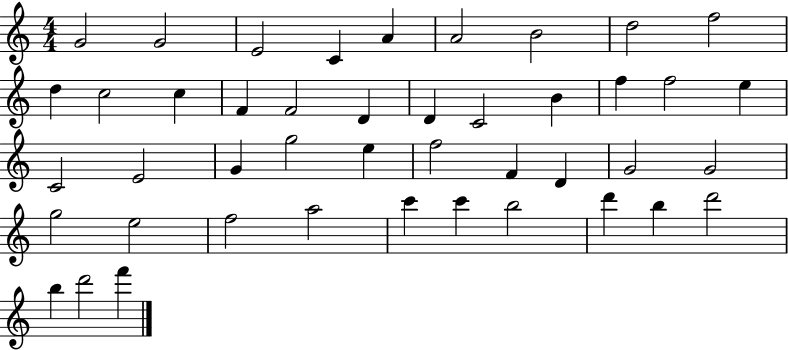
G4/h G4/h E4/h C4/q A4/q A4/h B4/h D5/h F5/h D5/q C5/h C5/q F4/q F4/h D4/q D4/q C4/h B4/q F5/q F5/h E5/q C4/h E4/h G4/q G5/h E5/q F5/h F4/q D4/q G4/h G4/h G5/h E5/h F5/h A5/h C6/q C6/q B5/h D6/q B5/q D6/h B5/q D6/h F6/q